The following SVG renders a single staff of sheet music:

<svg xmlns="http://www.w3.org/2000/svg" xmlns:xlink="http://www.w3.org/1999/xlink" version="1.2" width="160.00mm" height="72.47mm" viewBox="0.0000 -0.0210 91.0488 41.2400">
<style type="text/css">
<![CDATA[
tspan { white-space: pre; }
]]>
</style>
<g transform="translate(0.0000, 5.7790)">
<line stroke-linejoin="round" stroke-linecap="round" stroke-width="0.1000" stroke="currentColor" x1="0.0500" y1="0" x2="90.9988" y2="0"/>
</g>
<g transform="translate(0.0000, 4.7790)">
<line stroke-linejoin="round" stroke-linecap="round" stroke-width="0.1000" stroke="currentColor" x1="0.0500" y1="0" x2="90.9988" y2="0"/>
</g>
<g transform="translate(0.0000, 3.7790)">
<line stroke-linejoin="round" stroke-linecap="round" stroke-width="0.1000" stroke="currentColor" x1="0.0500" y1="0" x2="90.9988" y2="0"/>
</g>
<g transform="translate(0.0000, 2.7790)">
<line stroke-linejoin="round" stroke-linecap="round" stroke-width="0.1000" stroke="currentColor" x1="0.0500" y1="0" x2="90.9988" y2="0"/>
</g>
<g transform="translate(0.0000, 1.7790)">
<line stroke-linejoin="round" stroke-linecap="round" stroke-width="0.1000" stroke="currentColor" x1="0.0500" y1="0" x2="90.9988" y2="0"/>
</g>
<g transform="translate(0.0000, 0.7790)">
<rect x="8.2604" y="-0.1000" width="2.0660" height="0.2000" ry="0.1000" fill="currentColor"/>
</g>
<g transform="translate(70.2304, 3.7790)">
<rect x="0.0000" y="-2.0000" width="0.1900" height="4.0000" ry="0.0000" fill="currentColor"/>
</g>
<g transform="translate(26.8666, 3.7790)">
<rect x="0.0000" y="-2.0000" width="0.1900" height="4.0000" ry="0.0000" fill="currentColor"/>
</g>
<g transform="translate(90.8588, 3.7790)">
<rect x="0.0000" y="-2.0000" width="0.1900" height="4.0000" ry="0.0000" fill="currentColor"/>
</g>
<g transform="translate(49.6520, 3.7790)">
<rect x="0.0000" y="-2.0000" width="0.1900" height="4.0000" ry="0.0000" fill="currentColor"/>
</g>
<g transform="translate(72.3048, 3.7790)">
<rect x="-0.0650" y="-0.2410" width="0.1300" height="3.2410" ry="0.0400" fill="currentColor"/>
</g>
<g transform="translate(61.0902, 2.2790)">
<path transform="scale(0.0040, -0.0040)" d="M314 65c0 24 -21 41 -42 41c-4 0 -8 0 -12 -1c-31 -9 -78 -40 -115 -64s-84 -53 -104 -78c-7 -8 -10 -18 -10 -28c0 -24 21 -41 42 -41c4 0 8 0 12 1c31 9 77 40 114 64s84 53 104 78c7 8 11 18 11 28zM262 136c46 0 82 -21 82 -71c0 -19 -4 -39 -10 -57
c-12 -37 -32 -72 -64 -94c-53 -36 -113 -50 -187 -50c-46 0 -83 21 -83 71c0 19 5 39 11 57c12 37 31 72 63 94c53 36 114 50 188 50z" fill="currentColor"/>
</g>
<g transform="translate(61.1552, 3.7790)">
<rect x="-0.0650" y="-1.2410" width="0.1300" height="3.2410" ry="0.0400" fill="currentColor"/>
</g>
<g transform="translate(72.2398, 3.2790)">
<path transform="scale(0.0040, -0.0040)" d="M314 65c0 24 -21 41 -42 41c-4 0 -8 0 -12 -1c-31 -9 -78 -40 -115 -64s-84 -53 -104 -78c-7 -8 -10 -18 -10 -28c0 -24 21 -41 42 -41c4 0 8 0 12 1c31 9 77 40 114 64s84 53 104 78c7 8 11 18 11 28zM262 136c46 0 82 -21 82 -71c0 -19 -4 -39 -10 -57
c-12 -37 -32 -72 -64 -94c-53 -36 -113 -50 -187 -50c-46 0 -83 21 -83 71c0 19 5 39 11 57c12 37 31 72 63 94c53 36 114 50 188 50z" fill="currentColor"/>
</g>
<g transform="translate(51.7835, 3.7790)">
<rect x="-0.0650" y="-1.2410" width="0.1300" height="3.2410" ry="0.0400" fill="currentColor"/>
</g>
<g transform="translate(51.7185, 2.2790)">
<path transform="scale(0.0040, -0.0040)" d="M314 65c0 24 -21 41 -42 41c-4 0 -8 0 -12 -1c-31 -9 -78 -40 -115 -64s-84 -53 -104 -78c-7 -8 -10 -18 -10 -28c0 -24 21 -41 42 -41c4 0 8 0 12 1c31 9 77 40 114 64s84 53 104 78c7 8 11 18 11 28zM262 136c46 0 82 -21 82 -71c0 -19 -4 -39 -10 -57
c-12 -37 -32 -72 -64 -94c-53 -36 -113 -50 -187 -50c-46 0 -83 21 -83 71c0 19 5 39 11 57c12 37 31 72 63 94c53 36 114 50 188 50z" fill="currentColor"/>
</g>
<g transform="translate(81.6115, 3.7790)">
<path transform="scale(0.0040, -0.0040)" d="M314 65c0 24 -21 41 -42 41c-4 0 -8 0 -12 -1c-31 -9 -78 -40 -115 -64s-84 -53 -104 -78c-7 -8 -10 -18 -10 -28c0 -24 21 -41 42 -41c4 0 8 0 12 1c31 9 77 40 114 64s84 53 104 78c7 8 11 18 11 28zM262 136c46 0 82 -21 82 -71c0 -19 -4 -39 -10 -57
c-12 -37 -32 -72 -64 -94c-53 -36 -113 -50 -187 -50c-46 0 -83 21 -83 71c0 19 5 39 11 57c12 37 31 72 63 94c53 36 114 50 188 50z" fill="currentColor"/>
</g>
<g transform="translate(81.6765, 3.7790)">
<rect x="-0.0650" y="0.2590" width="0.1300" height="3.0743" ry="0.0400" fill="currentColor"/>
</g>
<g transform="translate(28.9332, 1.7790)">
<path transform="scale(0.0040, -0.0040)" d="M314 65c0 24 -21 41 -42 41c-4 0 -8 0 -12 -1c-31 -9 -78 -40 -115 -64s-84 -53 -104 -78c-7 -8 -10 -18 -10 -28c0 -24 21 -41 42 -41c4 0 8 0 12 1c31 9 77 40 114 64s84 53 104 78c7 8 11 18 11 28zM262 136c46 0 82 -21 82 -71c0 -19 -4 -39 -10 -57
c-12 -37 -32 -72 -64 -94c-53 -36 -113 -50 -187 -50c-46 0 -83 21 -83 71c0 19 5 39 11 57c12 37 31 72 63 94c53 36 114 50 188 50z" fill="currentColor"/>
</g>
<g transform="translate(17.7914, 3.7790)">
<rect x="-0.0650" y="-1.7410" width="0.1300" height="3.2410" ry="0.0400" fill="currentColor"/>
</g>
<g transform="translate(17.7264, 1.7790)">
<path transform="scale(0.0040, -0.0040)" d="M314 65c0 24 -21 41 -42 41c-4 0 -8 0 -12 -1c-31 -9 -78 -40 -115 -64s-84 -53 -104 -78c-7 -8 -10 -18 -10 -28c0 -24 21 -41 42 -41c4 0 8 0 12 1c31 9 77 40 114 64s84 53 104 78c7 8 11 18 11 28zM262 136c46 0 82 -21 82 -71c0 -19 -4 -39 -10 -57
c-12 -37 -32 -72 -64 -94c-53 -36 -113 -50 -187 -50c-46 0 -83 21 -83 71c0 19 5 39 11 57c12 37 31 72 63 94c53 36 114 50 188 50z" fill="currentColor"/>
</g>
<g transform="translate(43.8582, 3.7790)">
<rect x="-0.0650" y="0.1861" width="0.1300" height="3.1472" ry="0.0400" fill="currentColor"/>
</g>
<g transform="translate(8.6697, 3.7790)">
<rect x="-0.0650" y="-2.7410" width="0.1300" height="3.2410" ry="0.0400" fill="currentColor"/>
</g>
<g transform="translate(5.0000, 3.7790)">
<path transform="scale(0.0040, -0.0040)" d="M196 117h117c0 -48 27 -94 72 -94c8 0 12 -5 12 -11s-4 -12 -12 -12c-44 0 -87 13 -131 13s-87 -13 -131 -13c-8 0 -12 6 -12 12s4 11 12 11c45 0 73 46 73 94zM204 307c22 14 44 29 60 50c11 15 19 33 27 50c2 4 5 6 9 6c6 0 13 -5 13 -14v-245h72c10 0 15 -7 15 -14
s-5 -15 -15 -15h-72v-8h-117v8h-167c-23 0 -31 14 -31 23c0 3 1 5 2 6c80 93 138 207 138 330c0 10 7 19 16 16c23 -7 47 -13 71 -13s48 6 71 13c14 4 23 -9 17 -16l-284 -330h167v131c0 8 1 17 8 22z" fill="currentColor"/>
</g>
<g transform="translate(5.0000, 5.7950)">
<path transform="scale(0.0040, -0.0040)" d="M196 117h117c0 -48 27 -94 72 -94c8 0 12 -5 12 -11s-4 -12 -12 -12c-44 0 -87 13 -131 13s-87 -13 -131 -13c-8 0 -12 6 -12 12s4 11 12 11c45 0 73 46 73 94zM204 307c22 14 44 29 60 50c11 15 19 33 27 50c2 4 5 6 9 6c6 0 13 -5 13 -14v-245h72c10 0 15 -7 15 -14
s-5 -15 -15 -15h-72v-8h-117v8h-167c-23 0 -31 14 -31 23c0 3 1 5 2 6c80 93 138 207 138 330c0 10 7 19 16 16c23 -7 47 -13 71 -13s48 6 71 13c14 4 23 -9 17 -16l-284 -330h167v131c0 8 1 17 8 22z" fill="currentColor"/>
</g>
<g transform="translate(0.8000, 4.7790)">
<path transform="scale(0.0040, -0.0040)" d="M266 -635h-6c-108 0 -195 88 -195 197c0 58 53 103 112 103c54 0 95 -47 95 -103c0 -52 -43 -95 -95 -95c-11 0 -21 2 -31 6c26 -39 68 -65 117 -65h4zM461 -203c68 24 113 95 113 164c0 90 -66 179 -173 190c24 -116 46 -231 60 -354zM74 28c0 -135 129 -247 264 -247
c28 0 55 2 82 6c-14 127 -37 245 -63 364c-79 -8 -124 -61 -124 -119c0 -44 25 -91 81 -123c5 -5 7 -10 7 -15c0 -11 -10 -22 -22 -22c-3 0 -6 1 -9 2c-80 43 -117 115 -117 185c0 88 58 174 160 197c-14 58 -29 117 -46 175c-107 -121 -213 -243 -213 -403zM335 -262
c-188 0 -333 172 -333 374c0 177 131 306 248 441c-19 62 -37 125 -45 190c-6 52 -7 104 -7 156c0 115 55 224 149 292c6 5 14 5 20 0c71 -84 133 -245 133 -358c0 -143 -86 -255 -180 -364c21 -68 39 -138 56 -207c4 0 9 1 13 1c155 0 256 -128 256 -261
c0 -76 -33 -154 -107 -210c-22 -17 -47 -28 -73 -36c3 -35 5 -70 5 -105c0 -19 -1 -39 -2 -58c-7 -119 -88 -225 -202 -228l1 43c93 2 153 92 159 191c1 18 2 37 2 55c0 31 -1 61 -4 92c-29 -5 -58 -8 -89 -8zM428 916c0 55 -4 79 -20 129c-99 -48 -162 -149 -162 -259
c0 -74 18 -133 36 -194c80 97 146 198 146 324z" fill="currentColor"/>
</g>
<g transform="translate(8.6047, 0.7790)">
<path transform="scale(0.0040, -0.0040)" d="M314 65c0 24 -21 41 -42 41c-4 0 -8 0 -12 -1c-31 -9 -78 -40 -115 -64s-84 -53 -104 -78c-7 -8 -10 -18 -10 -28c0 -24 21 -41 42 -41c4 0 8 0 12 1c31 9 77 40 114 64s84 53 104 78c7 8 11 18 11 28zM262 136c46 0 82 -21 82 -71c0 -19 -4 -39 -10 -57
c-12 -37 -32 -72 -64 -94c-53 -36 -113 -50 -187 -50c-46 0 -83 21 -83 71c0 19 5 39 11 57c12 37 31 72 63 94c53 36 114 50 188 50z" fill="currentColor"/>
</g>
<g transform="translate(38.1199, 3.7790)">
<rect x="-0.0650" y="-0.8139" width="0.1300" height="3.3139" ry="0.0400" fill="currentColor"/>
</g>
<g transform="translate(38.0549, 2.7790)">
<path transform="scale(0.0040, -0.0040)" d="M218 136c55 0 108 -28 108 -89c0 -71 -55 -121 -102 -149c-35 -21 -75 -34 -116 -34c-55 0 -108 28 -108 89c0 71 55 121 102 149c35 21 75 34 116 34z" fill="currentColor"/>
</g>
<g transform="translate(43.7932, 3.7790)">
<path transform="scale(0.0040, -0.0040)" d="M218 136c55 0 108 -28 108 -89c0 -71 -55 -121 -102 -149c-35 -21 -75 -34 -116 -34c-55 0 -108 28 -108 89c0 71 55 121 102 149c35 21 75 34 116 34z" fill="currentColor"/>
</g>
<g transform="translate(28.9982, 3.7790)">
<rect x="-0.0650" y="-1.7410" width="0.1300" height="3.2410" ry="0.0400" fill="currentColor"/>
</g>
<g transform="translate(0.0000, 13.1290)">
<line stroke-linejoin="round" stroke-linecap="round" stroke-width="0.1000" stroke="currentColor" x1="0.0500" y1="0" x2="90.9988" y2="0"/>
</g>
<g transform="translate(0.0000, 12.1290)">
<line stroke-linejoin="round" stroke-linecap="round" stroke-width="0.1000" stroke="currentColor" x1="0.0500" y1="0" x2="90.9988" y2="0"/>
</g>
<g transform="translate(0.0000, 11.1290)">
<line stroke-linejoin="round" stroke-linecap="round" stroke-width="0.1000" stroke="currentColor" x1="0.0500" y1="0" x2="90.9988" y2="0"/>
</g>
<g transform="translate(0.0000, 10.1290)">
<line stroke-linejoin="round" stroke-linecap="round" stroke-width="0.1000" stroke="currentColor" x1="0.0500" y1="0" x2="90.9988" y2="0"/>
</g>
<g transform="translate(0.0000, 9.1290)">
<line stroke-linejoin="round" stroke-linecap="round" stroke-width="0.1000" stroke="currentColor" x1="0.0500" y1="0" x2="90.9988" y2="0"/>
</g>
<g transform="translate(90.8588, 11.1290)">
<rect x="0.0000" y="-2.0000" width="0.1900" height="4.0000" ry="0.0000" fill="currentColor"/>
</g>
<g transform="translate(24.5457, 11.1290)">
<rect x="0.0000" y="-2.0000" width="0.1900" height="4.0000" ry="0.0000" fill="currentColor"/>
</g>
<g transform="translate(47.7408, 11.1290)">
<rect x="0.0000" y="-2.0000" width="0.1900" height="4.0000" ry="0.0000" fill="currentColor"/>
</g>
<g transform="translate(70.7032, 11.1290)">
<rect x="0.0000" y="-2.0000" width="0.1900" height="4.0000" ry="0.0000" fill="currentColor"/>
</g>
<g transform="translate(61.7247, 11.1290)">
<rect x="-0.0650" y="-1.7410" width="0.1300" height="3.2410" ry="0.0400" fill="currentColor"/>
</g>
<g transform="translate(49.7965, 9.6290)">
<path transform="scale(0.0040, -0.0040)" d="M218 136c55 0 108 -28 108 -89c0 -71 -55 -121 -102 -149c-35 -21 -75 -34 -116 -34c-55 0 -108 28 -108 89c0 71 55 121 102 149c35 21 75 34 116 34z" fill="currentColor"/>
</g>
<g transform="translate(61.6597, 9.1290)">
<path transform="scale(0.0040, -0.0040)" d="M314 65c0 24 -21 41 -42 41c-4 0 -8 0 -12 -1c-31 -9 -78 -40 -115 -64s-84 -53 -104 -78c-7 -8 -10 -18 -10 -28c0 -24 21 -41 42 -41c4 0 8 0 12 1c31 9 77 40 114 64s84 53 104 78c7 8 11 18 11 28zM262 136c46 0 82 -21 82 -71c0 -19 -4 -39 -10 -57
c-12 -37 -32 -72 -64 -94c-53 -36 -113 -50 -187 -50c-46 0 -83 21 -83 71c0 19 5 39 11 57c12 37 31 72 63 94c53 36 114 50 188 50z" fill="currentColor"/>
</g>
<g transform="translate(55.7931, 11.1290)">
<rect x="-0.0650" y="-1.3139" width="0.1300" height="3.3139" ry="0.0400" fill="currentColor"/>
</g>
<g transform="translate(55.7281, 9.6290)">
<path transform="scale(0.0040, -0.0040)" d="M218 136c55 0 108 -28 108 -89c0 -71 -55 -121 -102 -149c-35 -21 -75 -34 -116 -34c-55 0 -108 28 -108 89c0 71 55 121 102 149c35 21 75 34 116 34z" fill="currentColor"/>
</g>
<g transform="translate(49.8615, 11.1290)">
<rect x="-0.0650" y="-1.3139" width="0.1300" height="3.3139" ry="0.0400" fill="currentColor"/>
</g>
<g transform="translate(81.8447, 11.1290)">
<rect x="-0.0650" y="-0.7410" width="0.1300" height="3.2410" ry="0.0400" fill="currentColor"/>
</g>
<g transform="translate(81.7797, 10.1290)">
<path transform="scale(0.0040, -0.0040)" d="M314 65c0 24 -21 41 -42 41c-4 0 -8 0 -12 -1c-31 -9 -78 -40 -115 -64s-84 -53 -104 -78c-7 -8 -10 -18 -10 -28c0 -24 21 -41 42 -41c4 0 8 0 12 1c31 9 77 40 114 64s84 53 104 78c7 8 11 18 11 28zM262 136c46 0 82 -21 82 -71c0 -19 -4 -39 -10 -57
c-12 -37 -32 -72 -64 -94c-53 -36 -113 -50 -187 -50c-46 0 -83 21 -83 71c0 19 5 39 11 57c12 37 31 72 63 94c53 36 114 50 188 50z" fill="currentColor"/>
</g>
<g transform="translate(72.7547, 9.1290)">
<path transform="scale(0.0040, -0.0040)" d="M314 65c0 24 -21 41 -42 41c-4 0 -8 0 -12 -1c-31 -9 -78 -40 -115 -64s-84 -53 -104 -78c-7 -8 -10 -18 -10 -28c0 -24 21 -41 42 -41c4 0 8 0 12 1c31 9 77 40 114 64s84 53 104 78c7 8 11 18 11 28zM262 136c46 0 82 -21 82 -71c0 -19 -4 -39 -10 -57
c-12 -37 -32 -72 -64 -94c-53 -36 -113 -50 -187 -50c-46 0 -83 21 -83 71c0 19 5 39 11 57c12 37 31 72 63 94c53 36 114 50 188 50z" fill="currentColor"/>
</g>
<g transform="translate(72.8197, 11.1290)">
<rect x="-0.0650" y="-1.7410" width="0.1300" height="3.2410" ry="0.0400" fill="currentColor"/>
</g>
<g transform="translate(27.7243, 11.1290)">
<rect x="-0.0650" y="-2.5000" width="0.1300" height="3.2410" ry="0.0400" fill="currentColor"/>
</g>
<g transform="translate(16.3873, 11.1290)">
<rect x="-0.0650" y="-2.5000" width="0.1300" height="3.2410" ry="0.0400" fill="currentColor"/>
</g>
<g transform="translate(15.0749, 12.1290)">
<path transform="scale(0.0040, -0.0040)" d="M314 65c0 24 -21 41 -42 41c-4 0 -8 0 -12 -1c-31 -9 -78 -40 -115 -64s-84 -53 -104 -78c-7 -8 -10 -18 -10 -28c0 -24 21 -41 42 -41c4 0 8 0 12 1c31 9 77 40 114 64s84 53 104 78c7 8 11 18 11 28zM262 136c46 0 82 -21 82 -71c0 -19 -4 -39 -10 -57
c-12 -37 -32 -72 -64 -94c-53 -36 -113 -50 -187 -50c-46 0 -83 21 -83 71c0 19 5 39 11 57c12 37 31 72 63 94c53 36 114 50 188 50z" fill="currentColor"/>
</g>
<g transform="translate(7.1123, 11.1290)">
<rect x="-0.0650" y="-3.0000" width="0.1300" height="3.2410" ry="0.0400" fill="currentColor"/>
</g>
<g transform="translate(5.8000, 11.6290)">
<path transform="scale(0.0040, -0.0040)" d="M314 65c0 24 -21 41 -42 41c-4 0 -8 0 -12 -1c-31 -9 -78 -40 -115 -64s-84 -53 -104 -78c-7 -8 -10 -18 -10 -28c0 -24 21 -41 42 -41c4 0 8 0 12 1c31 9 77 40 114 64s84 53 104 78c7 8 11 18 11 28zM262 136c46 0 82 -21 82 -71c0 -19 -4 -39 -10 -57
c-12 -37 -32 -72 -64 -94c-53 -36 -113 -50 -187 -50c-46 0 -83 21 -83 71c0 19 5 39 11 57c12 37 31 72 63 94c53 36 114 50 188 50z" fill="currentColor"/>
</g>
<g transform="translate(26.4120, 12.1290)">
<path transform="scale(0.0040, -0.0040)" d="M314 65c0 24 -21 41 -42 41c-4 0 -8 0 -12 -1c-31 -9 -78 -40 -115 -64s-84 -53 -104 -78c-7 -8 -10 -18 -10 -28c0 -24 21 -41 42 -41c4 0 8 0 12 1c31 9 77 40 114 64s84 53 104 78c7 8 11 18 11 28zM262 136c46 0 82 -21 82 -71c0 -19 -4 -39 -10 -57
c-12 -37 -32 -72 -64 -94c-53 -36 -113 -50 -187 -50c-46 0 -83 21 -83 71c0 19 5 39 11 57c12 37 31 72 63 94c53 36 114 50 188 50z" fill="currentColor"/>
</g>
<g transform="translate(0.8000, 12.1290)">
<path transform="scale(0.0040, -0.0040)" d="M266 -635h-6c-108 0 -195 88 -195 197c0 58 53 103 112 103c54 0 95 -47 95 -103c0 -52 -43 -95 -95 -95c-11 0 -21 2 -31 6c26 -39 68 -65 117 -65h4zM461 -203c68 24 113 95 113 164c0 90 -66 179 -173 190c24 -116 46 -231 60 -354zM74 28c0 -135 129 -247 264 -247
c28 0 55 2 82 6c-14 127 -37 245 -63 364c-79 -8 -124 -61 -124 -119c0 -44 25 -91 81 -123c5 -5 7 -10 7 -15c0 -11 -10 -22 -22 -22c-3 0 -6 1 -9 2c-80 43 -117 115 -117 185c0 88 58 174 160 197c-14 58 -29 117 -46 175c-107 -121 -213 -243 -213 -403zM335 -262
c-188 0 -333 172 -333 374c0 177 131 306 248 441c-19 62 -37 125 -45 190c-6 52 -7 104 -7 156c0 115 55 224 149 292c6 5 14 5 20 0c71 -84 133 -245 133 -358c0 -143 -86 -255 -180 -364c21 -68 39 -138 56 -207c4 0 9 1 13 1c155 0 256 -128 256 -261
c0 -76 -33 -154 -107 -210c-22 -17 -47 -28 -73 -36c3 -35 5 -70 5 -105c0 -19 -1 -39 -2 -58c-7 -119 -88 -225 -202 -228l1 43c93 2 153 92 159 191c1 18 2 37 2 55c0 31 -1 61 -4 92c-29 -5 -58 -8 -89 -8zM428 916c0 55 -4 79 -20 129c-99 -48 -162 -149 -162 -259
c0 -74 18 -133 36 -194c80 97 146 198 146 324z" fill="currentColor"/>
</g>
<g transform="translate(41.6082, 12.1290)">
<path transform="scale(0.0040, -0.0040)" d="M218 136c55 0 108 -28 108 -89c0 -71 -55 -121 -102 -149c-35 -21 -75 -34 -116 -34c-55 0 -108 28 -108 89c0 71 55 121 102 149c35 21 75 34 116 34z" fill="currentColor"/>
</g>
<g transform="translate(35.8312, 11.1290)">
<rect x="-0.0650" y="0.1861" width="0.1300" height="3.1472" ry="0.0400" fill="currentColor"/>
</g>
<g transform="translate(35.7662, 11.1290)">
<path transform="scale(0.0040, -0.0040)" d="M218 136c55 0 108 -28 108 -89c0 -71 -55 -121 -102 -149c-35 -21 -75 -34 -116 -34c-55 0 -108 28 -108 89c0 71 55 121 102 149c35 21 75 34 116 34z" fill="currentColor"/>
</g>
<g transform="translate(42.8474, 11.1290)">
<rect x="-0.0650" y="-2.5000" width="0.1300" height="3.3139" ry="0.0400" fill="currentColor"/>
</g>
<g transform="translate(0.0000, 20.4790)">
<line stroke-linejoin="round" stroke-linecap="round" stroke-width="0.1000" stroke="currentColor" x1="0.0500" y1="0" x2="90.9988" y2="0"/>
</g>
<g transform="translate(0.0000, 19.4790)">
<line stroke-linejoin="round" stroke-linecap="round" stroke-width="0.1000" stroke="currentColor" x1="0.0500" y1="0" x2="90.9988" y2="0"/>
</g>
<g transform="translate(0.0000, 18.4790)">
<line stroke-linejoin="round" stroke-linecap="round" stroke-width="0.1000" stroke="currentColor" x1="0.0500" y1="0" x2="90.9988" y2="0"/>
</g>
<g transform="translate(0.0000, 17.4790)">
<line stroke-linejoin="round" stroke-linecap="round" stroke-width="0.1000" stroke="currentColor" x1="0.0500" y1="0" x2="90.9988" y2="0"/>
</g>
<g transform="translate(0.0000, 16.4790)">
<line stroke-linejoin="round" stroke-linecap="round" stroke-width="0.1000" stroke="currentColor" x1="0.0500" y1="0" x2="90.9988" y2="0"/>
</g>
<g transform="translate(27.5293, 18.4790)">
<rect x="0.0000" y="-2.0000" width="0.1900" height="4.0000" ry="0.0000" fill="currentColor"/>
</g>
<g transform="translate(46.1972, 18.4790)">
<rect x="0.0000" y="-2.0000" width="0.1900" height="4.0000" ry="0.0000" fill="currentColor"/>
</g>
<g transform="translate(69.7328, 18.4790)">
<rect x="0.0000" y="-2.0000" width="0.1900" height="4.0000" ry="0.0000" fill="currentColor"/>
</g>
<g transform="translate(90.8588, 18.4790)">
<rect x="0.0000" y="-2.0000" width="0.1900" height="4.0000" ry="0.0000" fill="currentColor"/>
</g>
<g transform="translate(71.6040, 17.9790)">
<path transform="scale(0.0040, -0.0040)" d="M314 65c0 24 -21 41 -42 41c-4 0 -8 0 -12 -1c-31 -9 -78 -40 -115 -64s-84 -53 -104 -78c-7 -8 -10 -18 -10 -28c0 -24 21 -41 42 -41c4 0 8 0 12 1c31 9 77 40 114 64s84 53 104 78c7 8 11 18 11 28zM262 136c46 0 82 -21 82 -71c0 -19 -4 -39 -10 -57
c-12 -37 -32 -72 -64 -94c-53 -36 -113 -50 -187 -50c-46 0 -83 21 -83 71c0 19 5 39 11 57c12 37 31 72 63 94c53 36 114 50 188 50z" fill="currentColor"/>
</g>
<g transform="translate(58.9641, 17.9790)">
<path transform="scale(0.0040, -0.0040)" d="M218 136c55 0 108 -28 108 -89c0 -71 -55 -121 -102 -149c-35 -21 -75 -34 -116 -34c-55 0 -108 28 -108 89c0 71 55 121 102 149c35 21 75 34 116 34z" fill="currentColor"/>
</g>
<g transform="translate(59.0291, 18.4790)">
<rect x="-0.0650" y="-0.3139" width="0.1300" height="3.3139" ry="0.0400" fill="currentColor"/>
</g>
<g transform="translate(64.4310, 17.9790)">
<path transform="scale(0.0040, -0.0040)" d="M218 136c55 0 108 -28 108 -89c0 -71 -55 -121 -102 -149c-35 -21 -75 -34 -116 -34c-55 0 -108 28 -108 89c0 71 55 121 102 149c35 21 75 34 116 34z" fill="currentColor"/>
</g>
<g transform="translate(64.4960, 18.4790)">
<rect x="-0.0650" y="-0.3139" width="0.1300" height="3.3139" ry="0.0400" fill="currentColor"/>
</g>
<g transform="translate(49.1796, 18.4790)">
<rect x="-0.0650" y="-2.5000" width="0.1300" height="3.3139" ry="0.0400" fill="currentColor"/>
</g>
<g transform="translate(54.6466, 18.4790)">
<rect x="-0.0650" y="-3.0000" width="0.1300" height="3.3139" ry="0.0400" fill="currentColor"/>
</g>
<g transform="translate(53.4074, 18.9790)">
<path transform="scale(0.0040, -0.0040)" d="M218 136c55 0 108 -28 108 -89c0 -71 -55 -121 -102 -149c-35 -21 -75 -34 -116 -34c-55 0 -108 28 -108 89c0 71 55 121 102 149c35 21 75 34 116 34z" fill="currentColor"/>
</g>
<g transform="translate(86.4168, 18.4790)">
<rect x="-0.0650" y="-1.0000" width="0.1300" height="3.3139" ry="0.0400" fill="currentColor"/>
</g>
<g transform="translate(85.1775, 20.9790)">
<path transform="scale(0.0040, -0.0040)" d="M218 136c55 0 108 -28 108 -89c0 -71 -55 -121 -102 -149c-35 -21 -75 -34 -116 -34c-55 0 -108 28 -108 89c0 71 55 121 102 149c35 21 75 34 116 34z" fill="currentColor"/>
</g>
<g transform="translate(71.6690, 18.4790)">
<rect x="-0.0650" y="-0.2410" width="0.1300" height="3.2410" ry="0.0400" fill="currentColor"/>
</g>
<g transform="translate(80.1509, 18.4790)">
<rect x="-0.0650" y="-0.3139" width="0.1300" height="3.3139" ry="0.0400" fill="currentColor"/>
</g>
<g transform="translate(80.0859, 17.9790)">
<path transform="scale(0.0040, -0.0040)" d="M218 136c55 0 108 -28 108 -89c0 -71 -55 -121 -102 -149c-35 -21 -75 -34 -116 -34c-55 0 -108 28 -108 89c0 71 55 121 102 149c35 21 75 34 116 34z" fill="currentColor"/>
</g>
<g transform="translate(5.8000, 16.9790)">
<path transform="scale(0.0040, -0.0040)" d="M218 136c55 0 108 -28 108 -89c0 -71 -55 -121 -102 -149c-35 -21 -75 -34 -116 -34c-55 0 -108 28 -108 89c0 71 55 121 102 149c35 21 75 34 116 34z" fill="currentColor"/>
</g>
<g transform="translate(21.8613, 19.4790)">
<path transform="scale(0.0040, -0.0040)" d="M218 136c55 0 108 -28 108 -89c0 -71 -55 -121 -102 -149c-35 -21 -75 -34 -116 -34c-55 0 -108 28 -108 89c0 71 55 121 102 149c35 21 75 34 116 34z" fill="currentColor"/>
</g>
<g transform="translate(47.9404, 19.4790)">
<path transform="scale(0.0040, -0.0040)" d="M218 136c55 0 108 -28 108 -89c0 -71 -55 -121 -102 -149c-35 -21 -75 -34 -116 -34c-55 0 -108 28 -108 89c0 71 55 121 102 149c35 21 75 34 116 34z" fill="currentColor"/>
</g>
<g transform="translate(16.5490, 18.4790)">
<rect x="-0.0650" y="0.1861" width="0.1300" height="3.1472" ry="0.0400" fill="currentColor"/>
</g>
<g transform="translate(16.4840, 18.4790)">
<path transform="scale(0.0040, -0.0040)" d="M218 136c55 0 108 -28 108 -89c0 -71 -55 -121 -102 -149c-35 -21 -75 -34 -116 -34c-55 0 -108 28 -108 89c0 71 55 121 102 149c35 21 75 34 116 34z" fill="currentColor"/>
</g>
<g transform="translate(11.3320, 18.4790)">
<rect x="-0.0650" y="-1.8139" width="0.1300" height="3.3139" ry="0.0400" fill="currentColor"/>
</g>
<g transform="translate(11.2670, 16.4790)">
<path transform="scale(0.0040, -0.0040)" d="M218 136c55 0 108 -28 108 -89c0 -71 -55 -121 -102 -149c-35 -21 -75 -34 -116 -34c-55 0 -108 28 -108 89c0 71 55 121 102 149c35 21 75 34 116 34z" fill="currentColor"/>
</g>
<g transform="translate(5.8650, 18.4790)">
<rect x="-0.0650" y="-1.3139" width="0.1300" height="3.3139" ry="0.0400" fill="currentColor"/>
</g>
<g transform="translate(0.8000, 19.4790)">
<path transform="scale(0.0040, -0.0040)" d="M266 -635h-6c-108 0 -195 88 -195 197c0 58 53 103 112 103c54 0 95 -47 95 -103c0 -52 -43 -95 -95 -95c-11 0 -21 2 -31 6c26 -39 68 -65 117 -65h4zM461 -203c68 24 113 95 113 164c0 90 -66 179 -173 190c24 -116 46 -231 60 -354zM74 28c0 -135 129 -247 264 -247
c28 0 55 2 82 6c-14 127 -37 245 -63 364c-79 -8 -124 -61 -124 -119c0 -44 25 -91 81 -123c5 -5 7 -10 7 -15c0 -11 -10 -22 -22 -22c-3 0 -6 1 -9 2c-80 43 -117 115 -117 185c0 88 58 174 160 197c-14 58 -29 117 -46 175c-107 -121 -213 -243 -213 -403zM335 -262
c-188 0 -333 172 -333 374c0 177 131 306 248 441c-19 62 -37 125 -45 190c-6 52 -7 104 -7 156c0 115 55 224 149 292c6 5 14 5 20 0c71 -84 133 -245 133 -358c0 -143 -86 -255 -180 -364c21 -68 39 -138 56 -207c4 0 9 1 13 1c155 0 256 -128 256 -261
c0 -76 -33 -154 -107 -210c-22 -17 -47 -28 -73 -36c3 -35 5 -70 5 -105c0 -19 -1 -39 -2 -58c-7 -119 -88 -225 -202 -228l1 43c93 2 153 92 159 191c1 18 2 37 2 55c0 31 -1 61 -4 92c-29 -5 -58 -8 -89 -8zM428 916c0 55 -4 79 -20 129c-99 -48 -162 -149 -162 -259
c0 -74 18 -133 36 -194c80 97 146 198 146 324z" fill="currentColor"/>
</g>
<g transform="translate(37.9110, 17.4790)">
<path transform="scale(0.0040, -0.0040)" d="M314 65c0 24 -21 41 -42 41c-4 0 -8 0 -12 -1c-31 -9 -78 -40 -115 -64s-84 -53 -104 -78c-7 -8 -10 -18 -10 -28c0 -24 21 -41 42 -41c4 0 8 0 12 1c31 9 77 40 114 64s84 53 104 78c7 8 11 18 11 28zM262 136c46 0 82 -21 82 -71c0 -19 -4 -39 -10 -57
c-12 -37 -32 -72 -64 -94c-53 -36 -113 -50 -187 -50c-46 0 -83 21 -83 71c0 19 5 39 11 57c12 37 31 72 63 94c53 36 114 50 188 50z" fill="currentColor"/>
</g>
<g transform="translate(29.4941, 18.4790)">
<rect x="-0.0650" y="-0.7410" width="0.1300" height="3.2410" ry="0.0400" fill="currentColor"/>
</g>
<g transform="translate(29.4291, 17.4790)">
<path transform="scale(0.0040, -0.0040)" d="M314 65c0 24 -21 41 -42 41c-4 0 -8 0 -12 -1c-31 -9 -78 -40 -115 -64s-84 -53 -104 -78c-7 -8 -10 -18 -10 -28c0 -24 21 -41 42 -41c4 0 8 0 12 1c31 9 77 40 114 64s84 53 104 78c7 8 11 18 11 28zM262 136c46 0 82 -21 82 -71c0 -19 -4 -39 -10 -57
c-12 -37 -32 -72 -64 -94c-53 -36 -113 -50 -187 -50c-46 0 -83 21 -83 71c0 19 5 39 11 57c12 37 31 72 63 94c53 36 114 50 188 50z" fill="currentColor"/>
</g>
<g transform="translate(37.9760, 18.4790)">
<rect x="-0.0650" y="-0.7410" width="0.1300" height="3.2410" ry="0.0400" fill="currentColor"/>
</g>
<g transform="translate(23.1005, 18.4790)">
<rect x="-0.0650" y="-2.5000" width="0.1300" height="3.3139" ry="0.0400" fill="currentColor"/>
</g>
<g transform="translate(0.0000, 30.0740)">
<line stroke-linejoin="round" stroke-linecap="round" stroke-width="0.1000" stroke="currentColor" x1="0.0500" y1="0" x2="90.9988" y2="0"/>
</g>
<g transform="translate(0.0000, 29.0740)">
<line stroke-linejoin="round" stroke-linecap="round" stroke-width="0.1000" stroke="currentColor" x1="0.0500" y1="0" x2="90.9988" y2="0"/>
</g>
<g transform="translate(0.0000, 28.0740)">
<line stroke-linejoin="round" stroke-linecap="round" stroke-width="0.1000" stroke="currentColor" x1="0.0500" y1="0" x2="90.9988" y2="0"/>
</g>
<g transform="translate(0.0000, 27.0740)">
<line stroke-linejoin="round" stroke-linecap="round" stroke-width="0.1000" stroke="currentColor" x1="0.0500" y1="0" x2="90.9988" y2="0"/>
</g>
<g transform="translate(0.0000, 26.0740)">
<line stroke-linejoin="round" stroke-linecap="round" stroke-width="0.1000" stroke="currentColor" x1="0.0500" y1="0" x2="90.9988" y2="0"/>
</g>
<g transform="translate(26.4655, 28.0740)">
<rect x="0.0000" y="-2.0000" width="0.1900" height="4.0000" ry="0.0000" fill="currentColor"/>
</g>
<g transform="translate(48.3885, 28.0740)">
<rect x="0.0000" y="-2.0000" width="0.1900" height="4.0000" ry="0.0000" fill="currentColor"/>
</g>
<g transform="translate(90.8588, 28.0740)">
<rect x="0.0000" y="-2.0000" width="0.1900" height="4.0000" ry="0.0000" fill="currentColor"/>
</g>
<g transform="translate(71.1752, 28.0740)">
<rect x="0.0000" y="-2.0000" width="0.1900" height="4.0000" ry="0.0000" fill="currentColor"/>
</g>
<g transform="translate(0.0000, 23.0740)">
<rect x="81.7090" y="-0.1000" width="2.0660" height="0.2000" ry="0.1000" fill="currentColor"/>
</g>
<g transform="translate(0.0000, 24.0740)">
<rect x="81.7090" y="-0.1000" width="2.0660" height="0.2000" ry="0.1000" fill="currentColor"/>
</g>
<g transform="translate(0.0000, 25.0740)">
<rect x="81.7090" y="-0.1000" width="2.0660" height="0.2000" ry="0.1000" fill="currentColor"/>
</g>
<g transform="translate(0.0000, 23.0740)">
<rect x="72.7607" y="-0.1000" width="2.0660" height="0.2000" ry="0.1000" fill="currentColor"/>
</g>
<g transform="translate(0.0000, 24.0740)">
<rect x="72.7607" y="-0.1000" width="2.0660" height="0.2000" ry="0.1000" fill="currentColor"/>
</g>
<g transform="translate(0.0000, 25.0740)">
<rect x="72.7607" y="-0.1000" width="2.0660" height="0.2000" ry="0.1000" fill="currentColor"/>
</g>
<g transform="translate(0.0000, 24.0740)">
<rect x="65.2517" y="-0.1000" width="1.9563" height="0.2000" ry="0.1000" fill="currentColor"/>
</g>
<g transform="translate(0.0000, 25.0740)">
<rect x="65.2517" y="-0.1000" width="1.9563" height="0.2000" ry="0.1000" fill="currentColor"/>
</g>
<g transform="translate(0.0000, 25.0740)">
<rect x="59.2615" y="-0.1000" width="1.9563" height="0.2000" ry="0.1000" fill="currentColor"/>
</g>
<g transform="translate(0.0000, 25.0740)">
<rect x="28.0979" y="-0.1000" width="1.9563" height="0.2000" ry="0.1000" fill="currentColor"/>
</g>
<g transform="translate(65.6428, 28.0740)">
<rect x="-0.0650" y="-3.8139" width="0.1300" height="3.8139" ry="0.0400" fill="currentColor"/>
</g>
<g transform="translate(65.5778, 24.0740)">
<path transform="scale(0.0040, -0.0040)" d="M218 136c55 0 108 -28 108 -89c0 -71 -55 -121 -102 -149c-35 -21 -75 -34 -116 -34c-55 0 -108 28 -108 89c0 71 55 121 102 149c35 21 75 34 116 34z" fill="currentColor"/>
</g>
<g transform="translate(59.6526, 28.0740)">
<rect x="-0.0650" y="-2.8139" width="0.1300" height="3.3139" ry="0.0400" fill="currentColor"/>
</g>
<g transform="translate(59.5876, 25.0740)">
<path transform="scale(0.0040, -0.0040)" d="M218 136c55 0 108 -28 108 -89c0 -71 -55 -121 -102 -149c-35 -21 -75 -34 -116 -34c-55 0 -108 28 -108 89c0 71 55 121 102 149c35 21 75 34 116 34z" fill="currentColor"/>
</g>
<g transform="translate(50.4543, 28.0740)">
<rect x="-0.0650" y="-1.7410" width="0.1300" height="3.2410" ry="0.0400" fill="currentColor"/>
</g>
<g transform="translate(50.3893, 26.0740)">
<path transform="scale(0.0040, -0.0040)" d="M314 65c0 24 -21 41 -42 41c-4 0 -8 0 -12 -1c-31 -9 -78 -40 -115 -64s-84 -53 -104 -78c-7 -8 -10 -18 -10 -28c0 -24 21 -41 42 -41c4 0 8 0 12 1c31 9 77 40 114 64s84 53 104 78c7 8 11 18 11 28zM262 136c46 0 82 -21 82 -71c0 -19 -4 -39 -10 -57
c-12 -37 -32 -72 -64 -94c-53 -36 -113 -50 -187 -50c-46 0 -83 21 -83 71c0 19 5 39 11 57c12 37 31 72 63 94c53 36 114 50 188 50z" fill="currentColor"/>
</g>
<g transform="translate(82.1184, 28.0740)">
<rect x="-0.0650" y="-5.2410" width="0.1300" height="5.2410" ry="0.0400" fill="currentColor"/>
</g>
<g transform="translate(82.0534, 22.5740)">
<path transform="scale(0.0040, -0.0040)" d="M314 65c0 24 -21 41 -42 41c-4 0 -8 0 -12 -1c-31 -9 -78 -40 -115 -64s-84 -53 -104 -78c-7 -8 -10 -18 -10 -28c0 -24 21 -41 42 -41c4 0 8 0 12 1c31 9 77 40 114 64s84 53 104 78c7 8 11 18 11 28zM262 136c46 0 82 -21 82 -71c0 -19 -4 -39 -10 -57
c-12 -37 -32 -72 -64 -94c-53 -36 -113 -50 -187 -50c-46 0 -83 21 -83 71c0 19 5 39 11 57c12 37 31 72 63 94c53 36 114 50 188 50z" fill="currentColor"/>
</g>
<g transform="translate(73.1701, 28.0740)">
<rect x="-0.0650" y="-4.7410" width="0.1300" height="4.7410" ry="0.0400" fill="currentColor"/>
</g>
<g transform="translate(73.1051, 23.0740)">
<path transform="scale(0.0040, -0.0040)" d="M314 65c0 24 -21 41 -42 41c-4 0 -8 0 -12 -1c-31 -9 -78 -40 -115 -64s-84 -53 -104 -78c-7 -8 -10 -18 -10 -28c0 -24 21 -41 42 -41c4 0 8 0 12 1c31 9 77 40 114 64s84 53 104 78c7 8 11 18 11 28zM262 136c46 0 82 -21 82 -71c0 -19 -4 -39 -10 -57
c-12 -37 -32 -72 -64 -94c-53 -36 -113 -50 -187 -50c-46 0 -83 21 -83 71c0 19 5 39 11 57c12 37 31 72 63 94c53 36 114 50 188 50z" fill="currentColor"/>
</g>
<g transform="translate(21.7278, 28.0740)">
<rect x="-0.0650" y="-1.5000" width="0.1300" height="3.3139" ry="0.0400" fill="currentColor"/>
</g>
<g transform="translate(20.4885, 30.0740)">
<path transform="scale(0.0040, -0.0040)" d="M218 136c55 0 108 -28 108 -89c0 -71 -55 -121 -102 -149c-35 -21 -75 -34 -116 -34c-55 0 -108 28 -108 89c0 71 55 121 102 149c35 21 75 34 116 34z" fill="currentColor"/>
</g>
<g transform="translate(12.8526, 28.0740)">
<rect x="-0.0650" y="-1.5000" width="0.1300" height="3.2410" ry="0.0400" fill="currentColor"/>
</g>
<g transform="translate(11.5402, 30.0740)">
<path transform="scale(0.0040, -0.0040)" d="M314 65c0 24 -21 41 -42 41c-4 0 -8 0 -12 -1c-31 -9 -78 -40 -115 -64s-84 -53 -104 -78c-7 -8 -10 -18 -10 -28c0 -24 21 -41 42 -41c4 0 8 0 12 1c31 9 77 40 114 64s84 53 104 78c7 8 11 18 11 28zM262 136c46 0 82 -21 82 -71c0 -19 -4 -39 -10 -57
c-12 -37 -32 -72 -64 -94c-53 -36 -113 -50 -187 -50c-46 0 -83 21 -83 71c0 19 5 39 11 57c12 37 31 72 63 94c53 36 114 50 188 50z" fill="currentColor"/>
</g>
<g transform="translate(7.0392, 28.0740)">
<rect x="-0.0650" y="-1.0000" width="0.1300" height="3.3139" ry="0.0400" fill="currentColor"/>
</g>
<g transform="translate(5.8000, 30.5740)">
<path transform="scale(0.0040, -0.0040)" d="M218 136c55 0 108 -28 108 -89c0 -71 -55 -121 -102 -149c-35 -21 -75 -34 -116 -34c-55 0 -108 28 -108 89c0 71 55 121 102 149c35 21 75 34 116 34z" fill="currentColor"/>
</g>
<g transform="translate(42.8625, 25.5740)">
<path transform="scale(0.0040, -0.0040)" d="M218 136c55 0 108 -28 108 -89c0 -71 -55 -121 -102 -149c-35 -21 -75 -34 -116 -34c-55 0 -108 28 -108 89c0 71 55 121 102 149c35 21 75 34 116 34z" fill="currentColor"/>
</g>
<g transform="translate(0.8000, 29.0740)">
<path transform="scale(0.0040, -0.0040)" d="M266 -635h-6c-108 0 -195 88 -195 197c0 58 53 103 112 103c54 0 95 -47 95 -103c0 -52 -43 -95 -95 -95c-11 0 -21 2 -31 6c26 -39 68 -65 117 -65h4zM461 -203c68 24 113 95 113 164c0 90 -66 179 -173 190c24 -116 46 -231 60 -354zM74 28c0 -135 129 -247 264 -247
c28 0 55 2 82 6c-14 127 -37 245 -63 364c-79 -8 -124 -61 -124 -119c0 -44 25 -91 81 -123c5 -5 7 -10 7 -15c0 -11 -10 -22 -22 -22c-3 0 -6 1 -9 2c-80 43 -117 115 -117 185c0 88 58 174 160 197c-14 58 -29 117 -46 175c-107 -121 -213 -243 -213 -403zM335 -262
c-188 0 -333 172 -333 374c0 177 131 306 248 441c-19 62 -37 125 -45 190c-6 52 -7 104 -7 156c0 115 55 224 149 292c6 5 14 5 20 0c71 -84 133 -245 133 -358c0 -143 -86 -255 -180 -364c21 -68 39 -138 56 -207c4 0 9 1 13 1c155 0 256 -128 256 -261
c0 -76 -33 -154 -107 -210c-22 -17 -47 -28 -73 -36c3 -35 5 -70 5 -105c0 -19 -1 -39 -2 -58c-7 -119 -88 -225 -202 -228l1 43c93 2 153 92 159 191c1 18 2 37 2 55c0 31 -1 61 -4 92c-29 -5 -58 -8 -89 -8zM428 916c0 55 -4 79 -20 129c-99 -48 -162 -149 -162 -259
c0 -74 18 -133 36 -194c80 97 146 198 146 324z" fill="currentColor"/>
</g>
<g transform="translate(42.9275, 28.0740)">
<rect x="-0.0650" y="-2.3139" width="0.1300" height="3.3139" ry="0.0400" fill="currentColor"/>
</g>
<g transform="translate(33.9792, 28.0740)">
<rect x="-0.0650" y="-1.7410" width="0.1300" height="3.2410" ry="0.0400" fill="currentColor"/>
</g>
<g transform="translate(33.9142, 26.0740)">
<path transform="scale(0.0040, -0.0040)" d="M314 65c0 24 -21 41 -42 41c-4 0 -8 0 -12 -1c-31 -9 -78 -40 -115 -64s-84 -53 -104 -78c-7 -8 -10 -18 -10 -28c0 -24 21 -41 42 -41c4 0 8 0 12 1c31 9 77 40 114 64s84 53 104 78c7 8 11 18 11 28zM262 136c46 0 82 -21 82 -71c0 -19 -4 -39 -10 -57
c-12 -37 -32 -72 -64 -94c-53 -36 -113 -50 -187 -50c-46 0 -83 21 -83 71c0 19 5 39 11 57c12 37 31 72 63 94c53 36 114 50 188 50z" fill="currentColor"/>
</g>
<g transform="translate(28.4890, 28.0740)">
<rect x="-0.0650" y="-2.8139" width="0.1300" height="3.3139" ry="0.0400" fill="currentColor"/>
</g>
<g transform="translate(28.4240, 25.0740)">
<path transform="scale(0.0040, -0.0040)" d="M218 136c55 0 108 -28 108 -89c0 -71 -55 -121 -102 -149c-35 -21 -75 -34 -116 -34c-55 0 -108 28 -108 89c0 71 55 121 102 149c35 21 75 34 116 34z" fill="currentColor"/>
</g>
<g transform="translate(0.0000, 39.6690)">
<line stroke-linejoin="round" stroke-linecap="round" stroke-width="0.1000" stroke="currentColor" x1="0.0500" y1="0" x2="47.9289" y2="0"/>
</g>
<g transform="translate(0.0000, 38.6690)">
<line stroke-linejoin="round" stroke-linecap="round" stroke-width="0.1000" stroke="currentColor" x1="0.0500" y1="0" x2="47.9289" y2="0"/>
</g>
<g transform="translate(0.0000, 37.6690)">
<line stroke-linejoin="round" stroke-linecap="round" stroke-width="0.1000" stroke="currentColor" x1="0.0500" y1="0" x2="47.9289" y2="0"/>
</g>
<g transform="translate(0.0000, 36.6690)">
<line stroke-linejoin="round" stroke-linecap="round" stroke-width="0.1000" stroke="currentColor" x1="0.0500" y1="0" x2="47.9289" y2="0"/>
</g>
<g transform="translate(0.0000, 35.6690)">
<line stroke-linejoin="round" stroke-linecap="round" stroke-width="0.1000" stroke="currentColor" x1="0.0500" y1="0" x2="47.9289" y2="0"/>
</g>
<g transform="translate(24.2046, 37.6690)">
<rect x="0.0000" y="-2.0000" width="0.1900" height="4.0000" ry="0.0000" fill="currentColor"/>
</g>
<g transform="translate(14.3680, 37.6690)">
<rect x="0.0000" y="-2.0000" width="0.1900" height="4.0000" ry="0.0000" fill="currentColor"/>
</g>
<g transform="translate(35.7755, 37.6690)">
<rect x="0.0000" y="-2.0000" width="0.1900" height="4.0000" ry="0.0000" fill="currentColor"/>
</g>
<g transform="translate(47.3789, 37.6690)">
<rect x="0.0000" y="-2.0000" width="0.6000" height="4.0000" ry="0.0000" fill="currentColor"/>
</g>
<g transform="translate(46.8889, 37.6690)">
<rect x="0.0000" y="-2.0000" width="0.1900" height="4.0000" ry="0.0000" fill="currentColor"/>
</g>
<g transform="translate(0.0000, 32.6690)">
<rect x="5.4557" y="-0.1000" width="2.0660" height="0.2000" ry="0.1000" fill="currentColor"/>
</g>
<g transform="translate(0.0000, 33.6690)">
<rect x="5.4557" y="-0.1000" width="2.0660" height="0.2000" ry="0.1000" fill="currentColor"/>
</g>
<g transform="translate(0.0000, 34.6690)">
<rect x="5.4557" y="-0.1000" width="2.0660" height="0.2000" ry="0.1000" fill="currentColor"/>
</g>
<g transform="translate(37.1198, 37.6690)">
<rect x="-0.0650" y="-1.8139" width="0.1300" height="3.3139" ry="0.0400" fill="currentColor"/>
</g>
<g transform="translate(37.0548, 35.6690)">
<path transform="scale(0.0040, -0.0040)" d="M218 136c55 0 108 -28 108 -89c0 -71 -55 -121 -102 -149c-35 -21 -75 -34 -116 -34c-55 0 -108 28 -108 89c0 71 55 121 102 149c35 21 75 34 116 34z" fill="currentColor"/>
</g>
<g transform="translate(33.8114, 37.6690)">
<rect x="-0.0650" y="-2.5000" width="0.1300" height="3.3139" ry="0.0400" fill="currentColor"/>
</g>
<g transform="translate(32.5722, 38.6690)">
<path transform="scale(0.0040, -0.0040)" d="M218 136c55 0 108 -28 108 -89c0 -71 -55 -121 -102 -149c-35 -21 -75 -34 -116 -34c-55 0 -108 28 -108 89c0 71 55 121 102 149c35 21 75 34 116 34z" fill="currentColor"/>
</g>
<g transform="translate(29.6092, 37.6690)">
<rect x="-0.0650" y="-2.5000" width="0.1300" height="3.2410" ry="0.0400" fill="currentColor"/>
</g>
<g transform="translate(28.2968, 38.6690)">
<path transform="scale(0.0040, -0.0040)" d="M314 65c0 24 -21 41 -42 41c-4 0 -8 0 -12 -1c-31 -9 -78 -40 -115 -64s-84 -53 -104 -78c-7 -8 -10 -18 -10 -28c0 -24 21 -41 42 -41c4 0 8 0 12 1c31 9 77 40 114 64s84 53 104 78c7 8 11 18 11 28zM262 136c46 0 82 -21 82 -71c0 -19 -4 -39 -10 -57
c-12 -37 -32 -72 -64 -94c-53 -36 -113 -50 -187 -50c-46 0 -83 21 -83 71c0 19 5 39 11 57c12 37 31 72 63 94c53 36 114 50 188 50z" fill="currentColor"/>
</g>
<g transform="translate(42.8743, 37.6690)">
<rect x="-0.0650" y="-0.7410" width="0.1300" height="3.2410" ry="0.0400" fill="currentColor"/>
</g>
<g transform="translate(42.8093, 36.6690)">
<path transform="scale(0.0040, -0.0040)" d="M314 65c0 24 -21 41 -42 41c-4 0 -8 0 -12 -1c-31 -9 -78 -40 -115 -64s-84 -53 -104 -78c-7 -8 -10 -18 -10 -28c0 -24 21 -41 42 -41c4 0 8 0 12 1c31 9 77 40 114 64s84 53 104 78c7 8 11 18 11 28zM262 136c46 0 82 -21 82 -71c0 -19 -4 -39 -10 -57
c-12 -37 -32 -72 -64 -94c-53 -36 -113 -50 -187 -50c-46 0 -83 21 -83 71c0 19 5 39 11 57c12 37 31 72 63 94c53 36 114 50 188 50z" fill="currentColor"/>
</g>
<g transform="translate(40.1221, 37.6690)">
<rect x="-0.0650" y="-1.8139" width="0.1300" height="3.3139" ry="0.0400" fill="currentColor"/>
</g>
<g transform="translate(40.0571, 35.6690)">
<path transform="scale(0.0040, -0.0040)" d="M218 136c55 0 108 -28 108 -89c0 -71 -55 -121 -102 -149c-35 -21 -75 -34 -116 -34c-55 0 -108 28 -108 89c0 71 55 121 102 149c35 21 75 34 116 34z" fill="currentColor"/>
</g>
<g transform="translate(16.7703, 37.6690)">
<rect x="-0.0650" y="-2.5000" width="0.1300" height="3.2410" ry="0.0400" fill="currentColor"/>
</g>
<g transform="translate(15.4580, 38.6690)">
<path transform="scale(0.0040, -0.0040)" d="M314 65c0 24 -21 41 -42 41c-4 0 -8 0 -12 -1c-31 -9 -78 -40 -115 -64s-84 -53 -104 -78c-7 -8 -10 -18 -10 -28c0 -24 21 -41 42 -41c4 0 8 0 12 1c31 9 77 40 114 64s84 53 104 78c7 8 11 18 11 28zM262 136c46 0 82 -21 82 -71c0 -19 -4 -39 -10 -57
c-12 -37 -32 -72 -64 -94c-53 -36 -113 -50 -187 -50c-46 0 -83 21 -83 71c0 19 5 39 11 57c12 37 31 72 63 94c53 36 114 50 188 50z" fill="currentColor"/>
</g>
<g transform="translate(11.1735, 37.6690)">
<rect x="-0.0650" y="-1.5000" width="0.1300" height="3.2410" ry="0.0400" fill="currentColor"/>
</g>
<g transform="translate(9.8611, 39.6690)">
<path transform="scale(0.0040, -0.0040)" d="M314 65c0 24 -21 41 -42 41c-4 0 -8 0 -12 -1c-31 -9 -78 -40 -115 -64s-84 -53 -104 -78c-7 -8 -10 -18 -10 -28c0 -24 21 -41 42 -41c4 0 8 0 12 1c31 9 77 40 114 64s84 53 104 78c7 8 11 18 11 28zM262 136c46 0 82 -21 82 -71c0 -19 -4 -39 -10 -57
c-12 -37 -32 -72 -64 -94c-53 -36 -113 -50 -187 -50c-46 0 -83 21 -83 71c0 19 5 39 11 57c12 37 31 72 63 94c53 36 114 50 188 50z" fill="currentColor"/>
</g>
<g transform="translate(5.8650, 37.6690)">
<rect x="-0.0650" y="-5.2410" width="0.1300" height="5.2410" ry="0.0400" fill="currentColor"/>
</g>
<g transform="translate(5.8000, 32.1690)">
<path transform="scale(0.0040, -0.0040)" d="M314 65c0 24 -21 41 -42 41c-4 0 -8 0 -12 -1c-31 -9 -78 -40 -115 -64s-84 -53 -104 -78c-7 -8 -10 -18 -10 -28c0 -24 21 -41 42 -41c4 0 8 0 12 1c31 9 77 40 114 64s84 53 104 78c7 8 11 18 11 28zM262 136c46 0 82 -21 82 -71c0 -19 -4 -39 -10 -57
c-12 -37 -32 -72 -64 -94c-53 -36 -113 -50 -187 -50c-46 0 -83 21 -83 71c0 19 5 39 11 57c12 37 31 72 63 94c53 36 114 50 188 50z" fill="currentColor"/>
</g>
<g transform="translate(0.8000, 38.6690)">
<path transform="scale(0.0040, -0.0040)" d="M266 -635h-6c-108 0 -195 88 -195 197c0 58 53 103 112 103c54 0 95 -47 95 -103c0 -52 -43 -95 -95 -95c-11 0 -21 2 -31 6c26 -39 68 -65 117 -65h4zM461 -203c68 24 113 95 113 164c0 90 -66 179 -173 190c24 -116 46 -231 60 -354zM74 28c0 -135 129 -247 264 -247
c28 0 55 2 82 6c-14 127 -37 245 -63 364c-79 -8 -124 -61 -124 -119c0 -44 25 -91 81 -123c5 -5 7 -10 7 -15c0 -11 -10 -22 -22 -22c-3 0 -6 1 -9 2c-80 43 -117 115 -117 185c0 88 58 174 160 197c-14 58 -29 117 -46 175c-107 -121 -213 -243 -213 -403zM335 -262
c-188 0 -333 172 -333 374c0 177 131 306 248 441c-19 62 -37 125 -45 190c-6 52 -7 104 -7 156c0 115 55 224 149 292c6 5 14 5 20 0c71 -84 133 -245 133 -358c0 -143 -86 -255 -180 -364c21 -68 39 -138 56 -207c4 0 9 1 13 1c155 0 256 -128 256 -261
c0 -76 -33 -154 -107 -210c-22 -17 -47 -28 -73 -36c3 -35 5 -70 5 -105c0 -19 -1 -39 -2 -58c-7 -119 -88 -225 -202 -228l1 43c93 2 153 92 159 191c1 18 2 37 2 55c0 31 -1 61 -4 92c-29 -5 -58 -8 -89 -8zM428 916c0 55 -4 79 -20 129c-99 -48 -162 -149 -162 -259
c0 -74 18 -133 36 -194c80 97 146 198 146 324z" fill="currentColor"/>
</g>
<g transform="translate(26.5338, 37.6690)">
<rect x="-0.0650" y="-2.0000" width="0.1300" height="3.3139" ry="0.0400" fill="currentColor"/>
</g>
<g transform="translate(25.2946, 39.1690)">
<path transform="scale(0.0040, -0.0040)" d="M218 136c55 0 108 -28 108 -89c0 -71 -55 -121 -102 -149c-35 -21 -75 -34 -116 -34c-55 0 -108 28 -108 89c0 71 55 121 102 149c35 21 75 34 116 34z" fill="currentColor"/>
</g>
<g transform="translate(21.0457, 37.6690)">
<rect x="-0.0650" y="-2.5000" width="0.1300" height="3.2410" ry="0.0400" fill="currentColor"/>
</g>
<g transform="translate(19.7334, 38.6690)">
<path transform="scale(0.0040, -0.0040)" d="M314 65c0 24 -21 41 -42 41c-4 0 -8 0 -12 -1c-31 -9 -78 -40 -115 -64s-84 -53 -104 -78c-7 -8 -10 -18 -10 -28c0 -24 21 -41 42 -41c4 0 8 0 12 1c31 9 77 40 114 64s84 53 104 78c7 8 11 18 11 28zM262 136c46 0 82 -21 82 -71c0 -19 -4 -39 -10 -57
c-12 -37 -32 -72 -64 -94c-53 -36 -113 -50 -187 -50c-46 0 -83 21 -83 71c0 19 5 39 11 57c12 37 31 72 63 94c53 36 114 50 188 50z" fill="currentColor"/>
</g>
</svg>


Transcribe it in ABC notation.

X:1
T:
M:4/4
L:1/8
K:C
a4 f4 | f4 d2 B2 | e4 e4 | c4 B4 |
A4 G4 | G4 B2 G2 | e2 e2 f4 | f4 d4 |
e2 f2 B2 G2 | d4 d4 | G2 A2 c2 c2 | c4 c2 D2 |
D2 E4 E2 | a2 f4 g2 | f4 a2 c'2 | e'4 f'4 |
f'4 E4 | G4 G4 | F2 G4 G2 | f2 f2 d4 |]